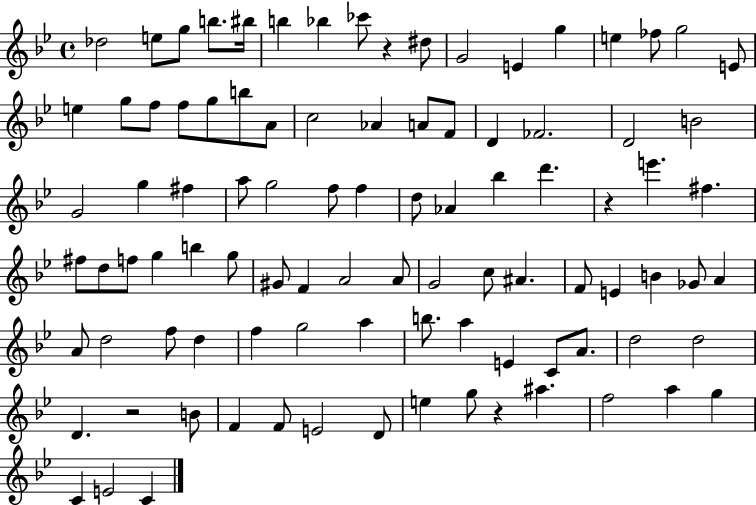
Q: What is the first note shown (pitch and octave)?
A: Db5